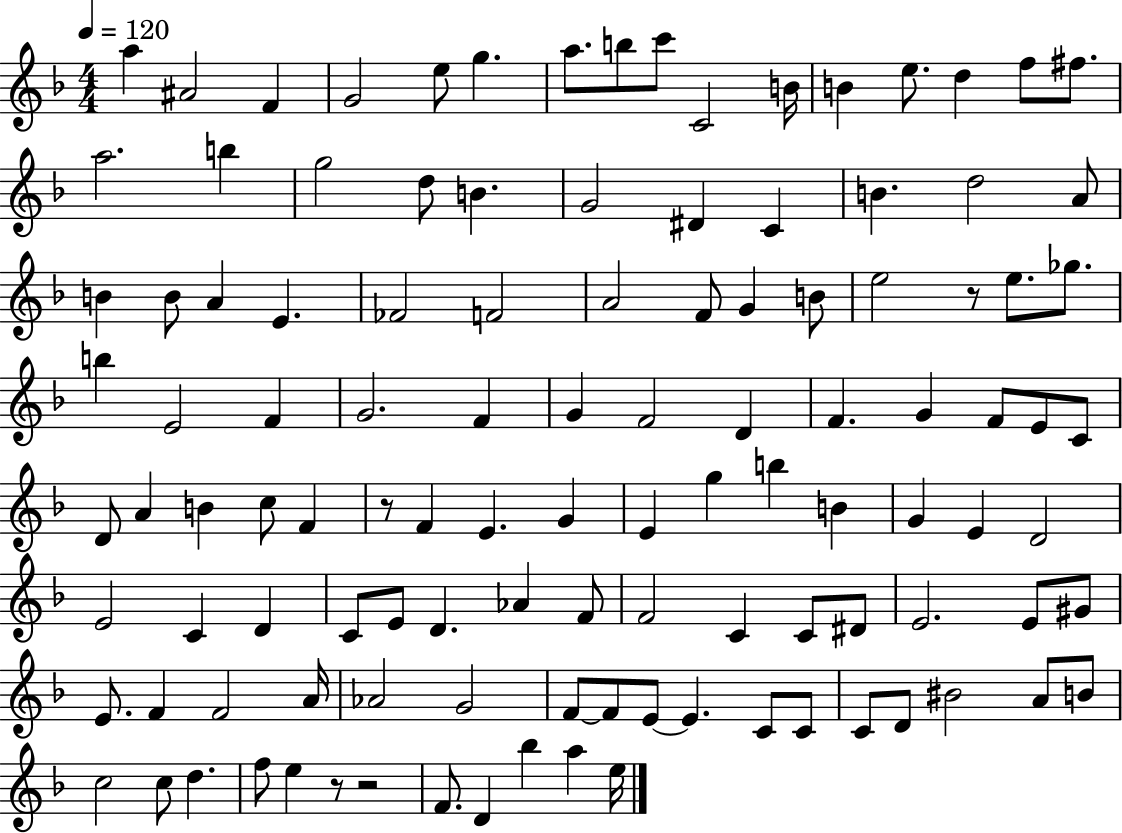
A5/q A#4/h F4/q G4/h E5/e G5/q. A5/e. B5/e C6/e C4/h B4/s B4/q E5/e. D5/q F5/e F#5/e. A5/h. B5/q G5/h D5/e B4/q. G4/h D#4/q C4/q B4/q. D5/h A4/e B4/q B4/e A4/q E4/q. Fb4/h F4/h A4/h F4/e G4/q B4/e E5/h R/e E5/e. Gb5/e. B5/q E4/h F4/q G4/h. F4/q G4/q F4/h D4/q F4/q. G4/q F4/e E4/e C4/e D4/e A4/q B4/q C5/e F4/q R/e F4/q E4/q. G4/q E4/q G5/q B5/q B4/q G4/q E4/q D4/h E4/h C4/q D4/q C4/e E4/e D4/q. Ab4/q F4/e F4/h C4/q C4/e D#4/e E4/h. E4/e G#4/e E4/e. F4/q F4/h A4/s Ab4/h G4/h F4/e F4/e E4/e E4/q. C4/e C4/e C4/e D4/e B#4/h A4/e B4/e C5/h C5/e D5/q. F5/e E5/q R/e R/h F4/e. D4/q Bb5/q A5/q E5/s